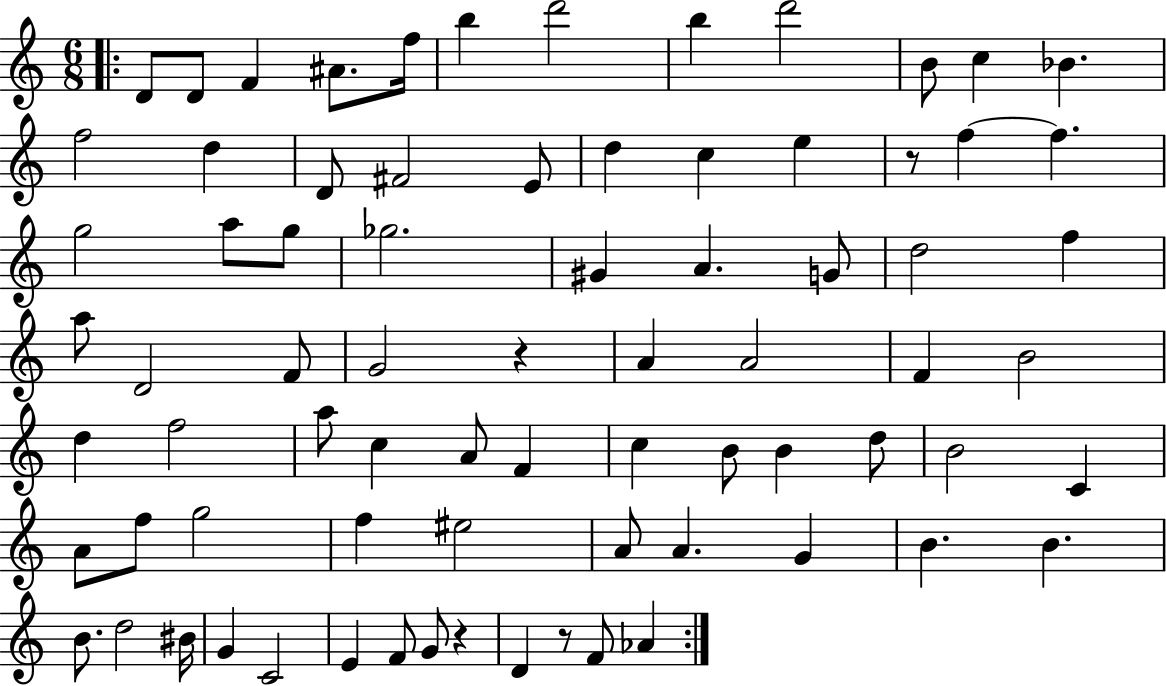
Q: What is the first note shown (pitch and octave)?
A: D4